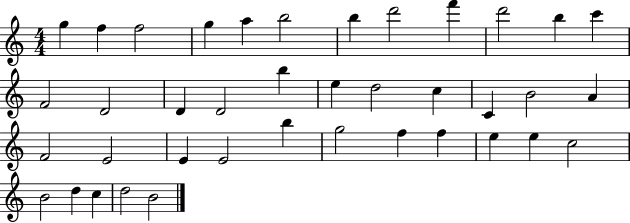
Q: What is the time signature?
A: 4/4